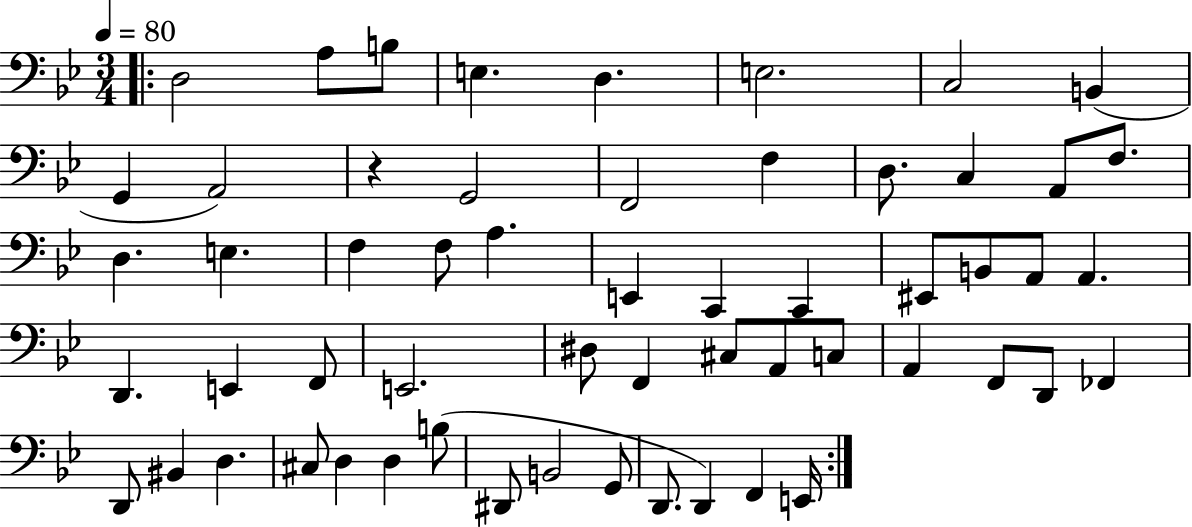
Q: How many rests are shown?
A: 1